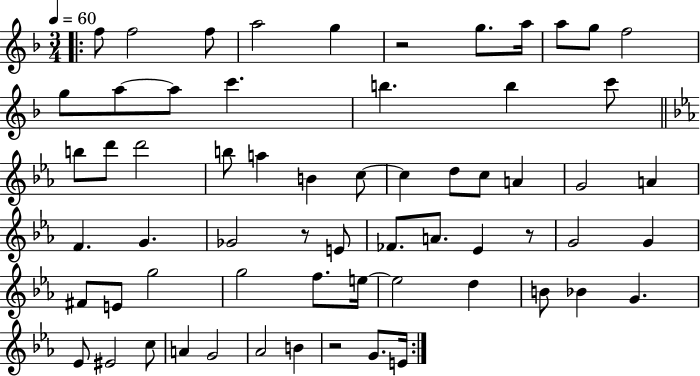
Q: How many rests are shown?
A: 4